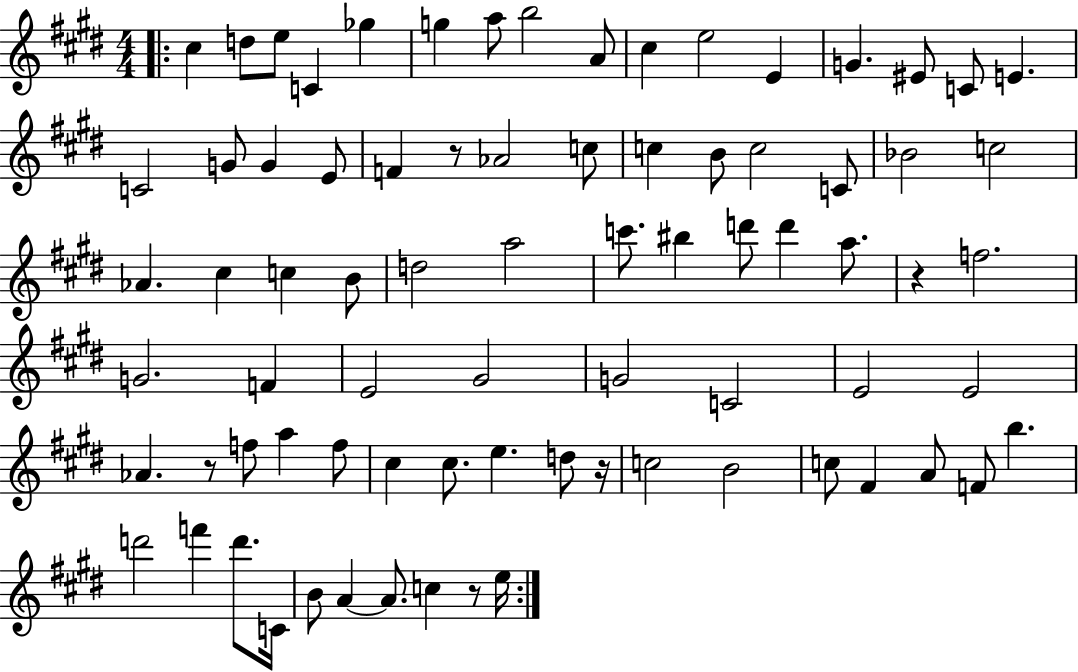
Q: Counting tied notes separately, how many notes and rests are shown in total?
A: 78